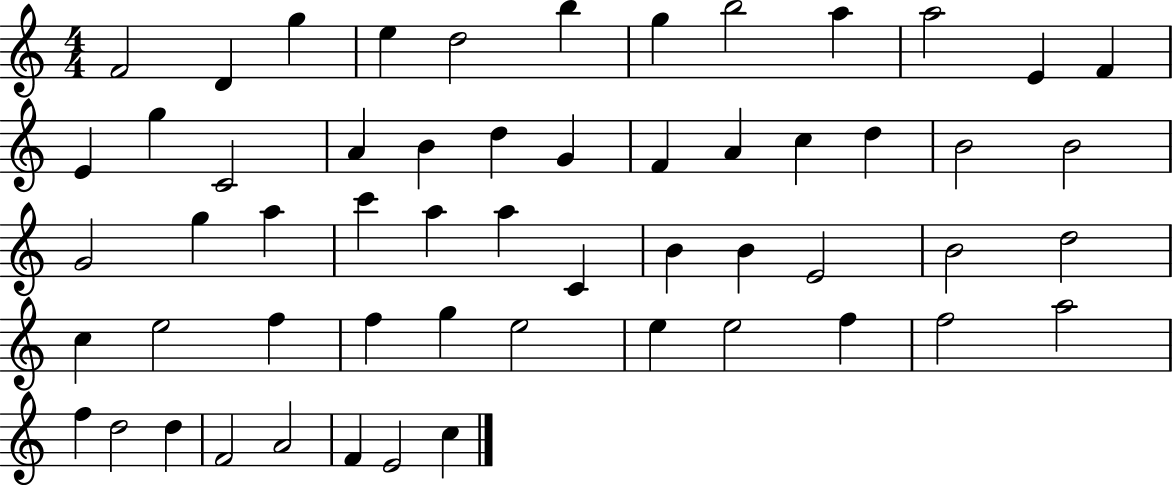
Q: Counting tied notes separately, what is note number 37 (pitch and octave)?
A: D5